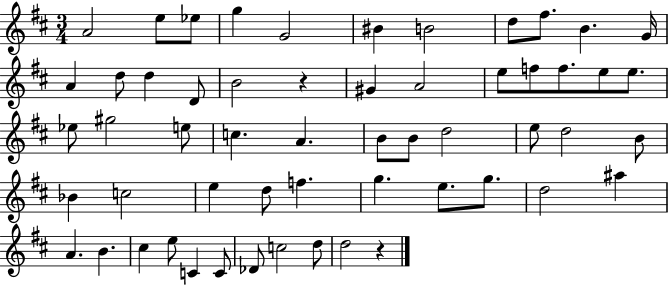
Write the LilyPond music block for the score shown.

{
  \clef treble
  \numericTimeSignature
  \time 3/4
  \key d \major
  a'2 e''8 ees''8 | g''4 g'2 | bis'4 b'2 | d''8 fis''8. b'4. g'16 | \break a'4 d''8 d''4 d'8 | b'2 r4 | gis'4 a'2 | e''8 f''8 f''8. e''8 e''8. | \break ees''8 gis''2 e''8 | c''4. a'4. | b'8 b'8 d''2 | e''8 d''2 b'8 | \break bes'4 c''2 | e''4 d''8 f''4. | g''4. e''8. g''8. | d''2 ais''4 | \break a'4. b'4. | cis''4 e''8 c'4 c'8 | des'8 c''2 d''8 | d''2 r4 | \break \bar "|."
}